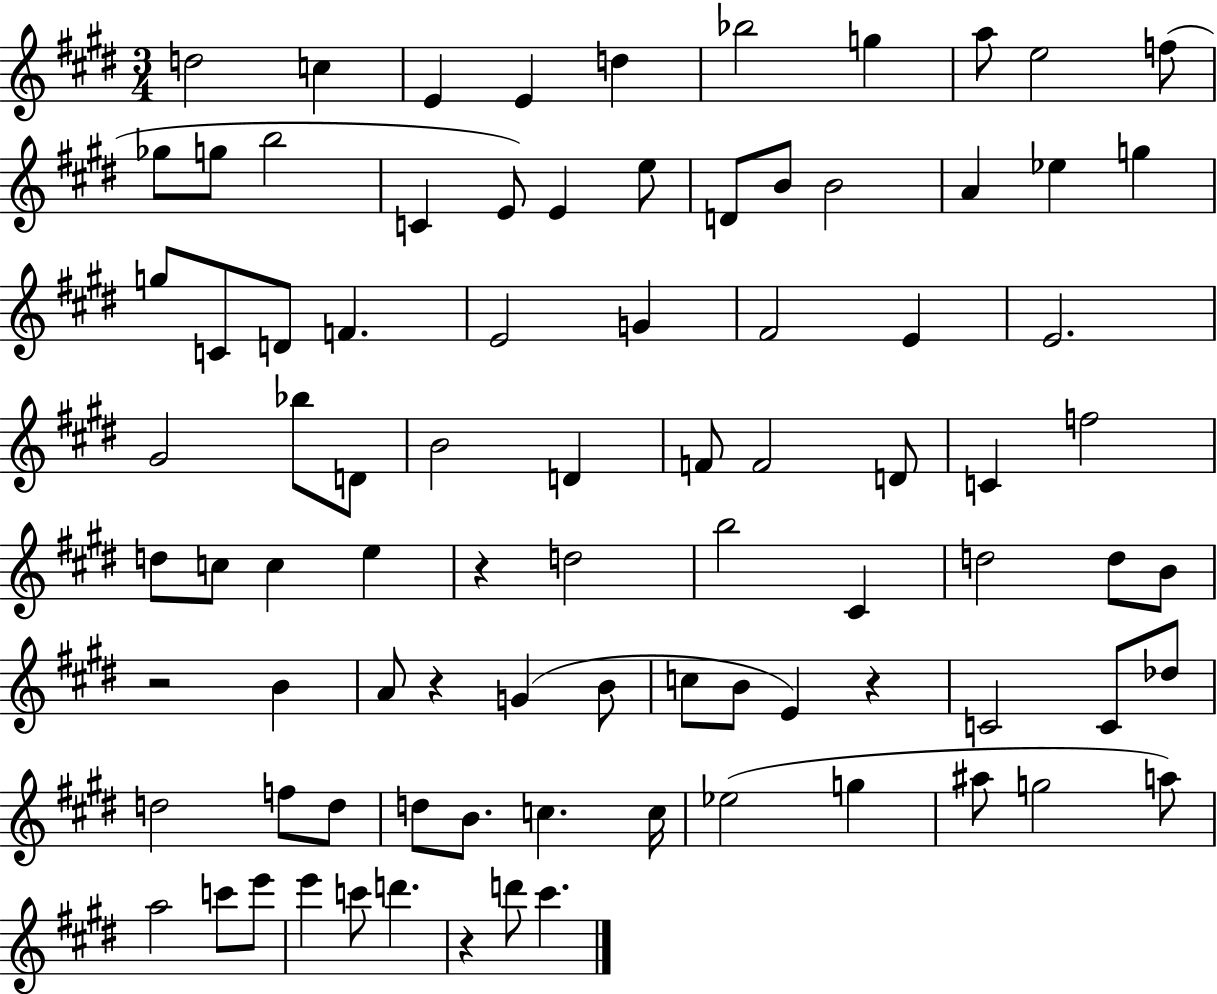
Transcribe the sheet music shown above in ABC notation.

X:1
T:
M:3/4
L:1/8
K:E
=d4 =c2 | E2 E2 =d2 | _b4 =g2 | a e4 (=f |
_g =g b4 | =C2 E) E2 e | =D B B4 | A2 _e2 =g2 |
=g =C =D =F3 | E4 =G2 | F4 E2 | E6 |
G4 _b =D | B4 =D2 | =F =F4 =D | =C2 =f4 |
=d =c =c2 e2 | z2 =d4 | b4 C2 | =d4 =d B |
z4 B2 | A z2 (=G2 B | =c B E2) z2 | =C4 =C _d |
=d4 =f =d | =d B3/2 =c3 =c/2 | (_e4 =g2 | ^a =g4 =a) |
a4 =c' e' | e'2 =c' =d'3 | z2 =d' c'3 |]